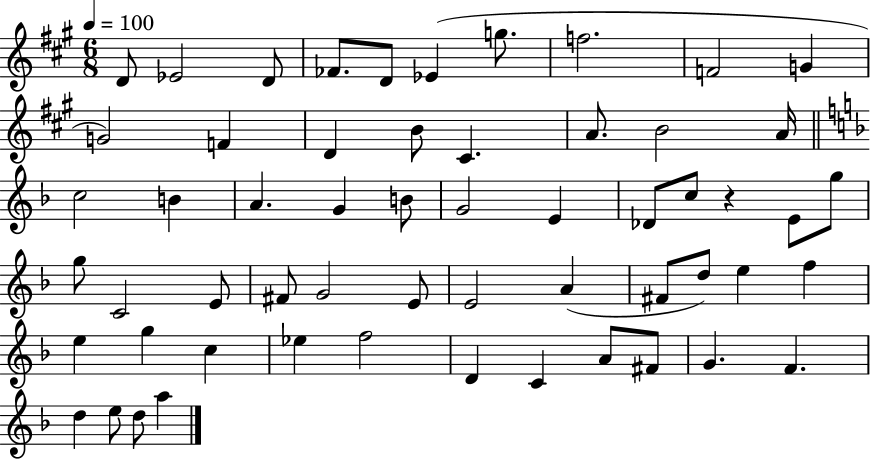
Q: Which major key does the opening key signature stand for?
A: A major